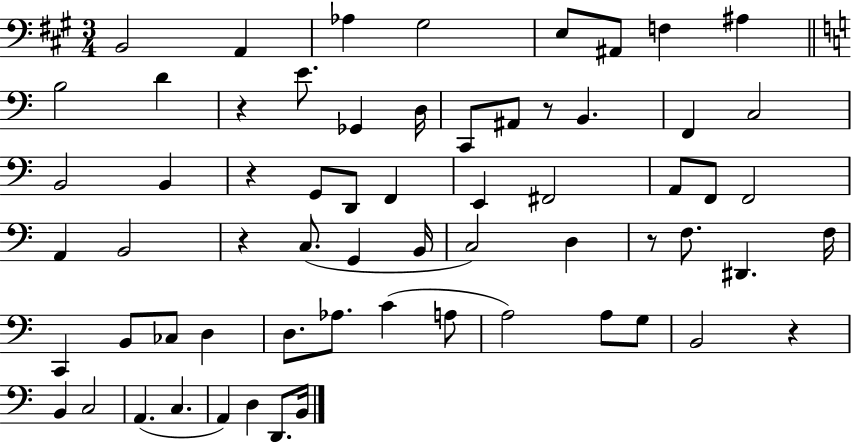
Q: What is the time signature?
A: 3/4